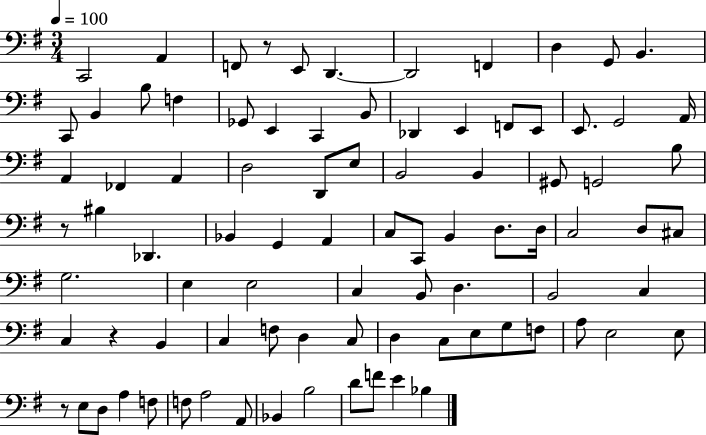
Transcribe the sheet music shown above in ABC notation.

X:1
T:
M:3/4
L:1/8
Q:1/4=100
K:G clef=bass
C,,4 A,,2 | =F,, z E,, D,,3- | D,,4 =F,,2 | D,2 G,, B,,3 |
C,, B,,2 B, =F,2 | _G,, E,,2 C,,2 B,, | _D,,2 E,,2 =F,, E,, | E,,3/2 G,,4 A,,/2 |
A,,2 _F,,2 A,,2 | D,4 D,, E, | B,,4 B,,2 | ^G,, =G,,4 B, |
z ^B,2 _D,,3 | _B,,2 G,,2 A,,2 | C, C,, B,,2 D,3/2 D,/2 | C,4 D, ^C, |
G,6 | E,2 E,4 | C,2 B,, D,3 | B,,4 C,2 |
C,2 z2 B,,2 | C,2 =F, D,2 C, | D,2 C, E, G, =F, | A, E,4 E, |
z E, D, A,2 =F, | =F, A,4 A,, | _B,,2 =B,4 | D =F E2 _B,2 |]